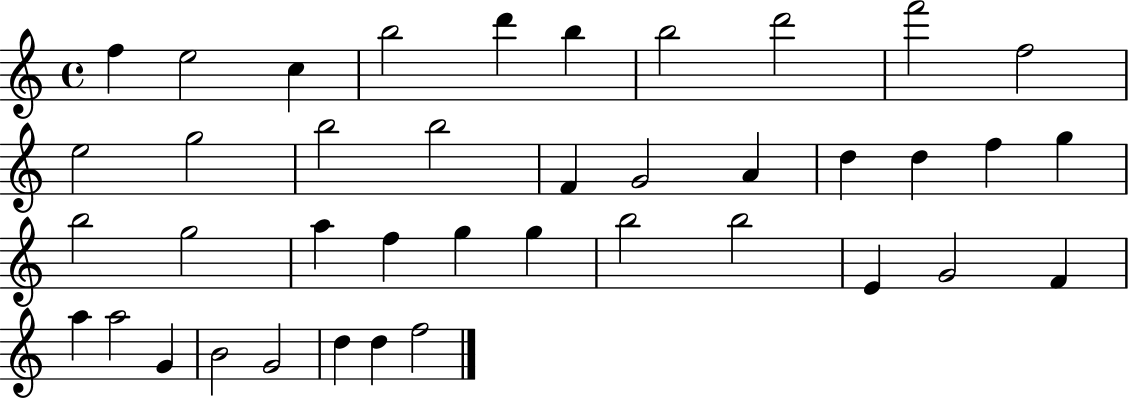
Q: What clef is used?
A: treble